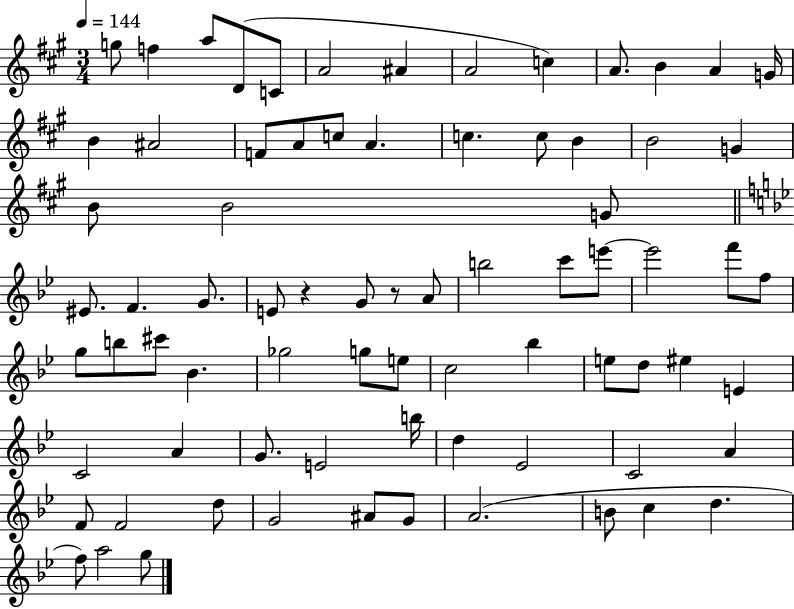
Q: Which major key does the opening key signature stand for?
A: A major